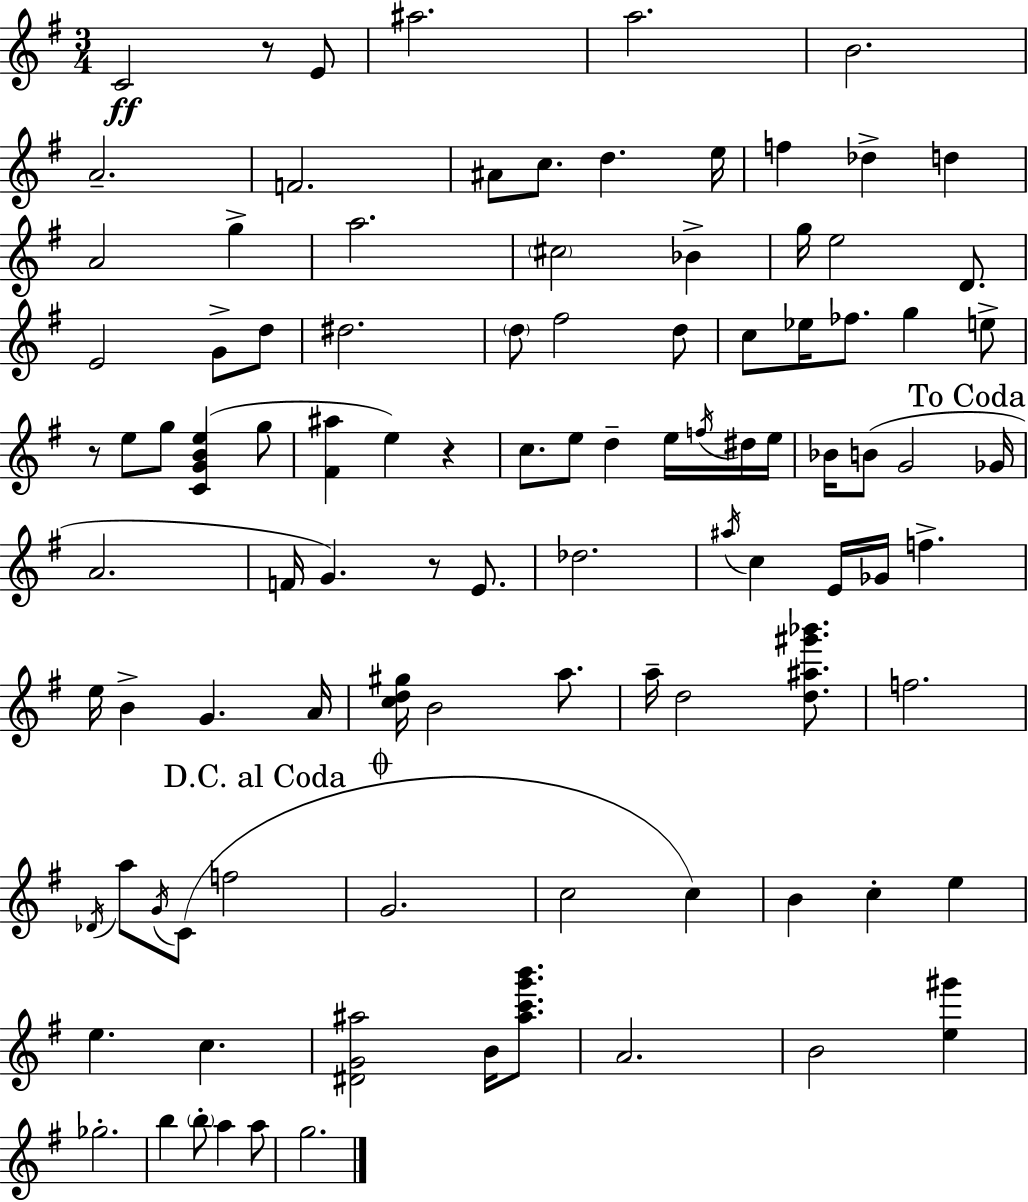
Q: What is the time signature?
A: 3/4